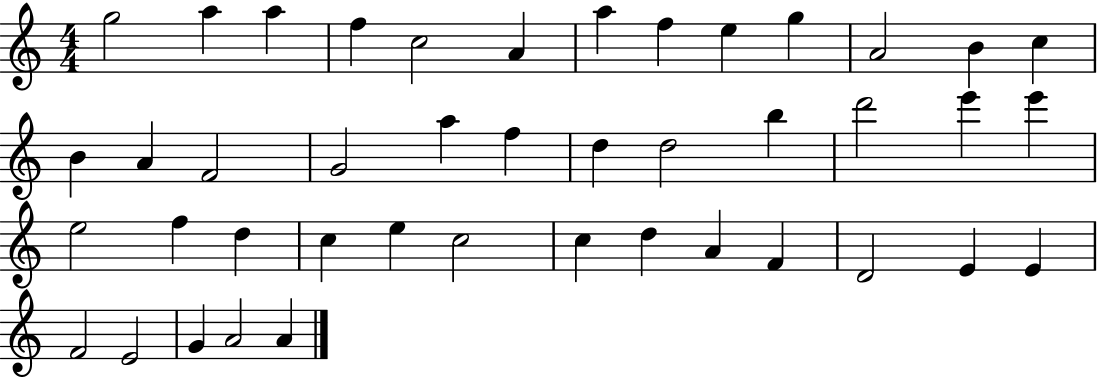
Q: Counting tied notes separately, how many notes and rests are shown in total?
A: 43